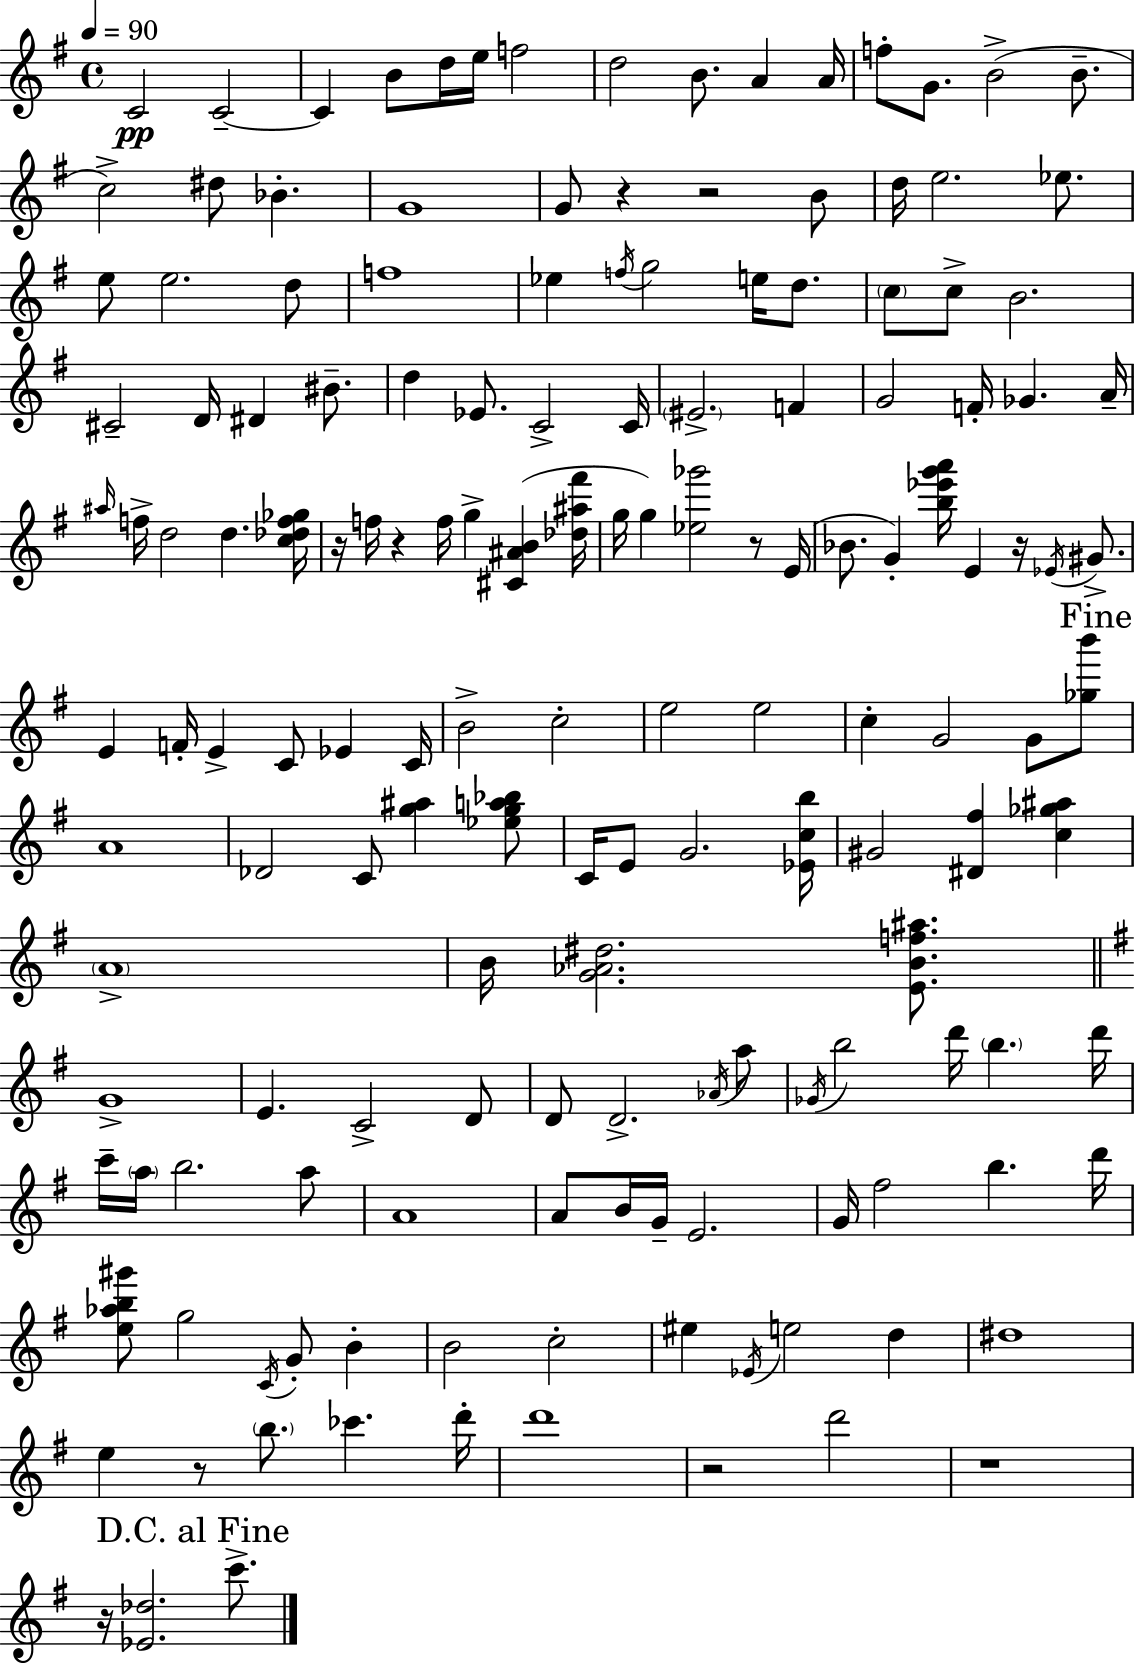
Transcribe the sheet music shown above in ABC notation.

X:1
T:
M:C
L:1/8
Q:1/4=90
K:Em
!pp!C4 !tenuto!C4- | C2 B d/2 e/2 =f4 | d4 B3/2 A2 A/2 | .=f G3/2 (!accent!B4 !tenuto!B3/2 |
!accent!c4) ^d ._B3 | G8 | G z2 z4 B | d/2 e6 _e3/2 |
e e6 d | =f8 | _e2 {/=f/2} g4 =e/2 d3/2 | c !accent!c B6 |
!tenuto!^C4 D/2 ^D2 !tenuto!^B3/2 | d2 _E3/2 !accent!C4 C/2 | !accent!^E6 =F2 | G4 .=F/2 _G3 !tenuto!A/2 |
{^a/2} !accent!=f/2 d4 d3 [c_d=f_g]/2 | z/2 =f/2 z2 =f/2 !accent!g2 ([^C^AB]2 [_d^a^f']/2 | g/2 g2) [_e_g']4 z (=E/2 | _B3/2 .G2) [=b_e'g'a']/2 =E2 z/2 {/_E/2} !accent!^G3/2 |
E2 .=F/2 !accent!E2 C _E2 C/2 | !accent!B4 .c4 | e4 e4 | .c2 G4 G [_gb'] "^Fine"|
A8 | _D4 C [g^a]2 [_eg=a_b] | C/2 E G6 [_Ecb]/2 | ^G4 [^Df]2 [c_g^a]2 |
!accent!A8 | B/2 [G_A^d]6 [EB=f^a]3/2 ||
K:Em
!accent!G8 | E3 !accent!C4 D | D !accent!D6 {/_A/2} =a | {/_G/2} b4 d'/2 b3 d'/2 |
!tenuto!c'/2 a/2 b6 a | A8 | A B/2 !tenuto!G/2 E6 | G/2 f4 b3 d'/2 |
[e_ab^g'] =g4 {/C/2} .=G .B2 | B4 .c4 | ^e2 {/_E/2} =e4 d2 | ^d8 |
e2 z b3/2 _c'3 .d'/2 | d'8 | z4 d'4 | z8 |
z/2 [_E_d]6 !accent!c'3/2 "^D.C. al Fine"|]